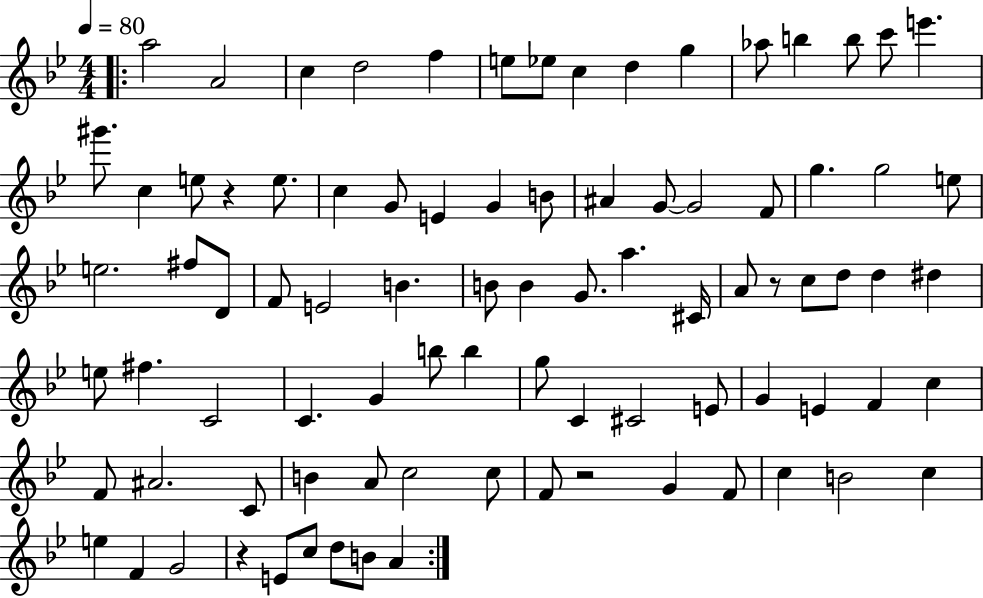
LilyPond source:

{
  \clef treble
  \numericTimeSignature
  \time 4/4
  \key bes \major
  \tempo 4 = 80
  \repeat volta 2 { \bar ".|:" a''2 a'2 | c''4 d''2 f''4 | e''8 ees''8 c''4 d''4 g''4 | aes''8 b''4 b''8 c'''8 e'''4. | \break gis'''8. c''4 e''8 r4 e''8. | c''4 g'8 e'4 g'4 b'8 | ais'4 g'8~ g'2 f'8 | g''4. g''2 e''8 | \break e''2. fis''8 d'8 | f'8 e'2 b'4. | b'8 b'4 g'8. a''4. cis'16 | a'8 r8 c''8 d''8 d''4 dis''4 | \break e''8 fis''4. c'2 | c'4. g'4 b''8 b''4 | g''8 c'4 cis'2 e'8 | g'4 e'4 f'4 c''4 | \break f'8 ais'2. c'8 | b'4 a'8 c''2 c''8 | f'8 r2 g'4 f'8 | c''4 b'2 c''4 | \break e''4 f'4 g'2 | r4 e'8 c''8 d''8 b'8 a'4 | }
}